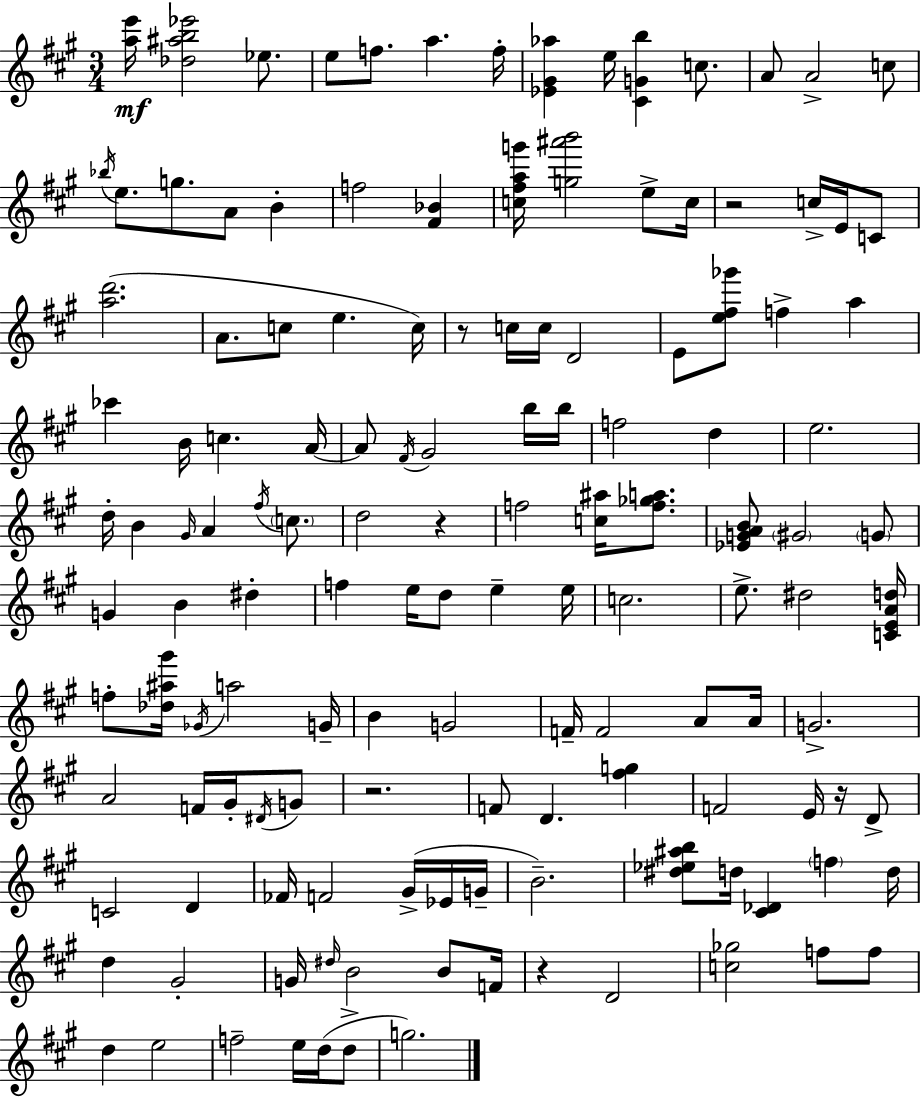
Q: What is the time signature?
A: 3/4